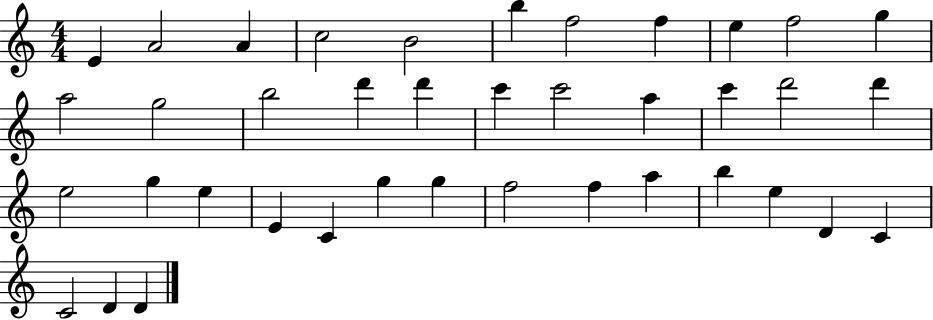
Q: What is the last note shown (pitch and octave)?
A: D4